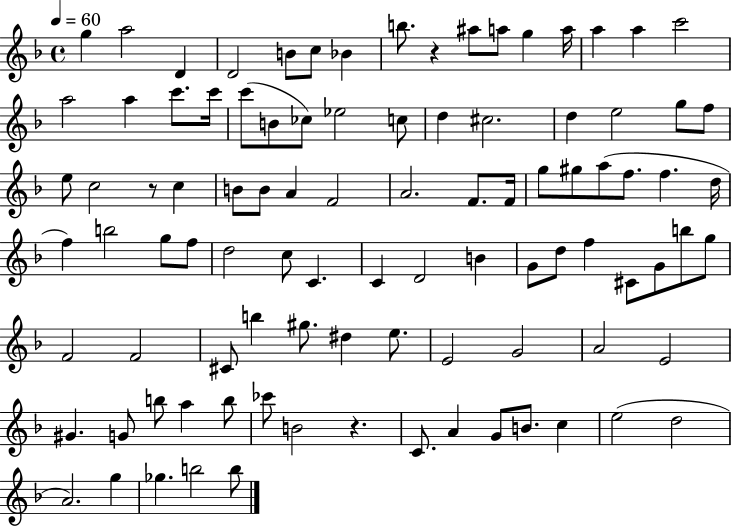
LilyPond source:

{
  \clef treble
  \time 4/4
  \defaultTimeSignature
  \key f \major
  \tempo 4 = 60
  g''4 a''2 d'4 | d'2 b'8 c''8 bes'4 | b''8. r4 ais''8 a''8 g''4 a''16 | a''4 a''4 c'''2 | \break a''2 a''4 c'''8. c'''16 | c'''8( b'8 ces''8) ees''2 c''8 | d''4 cis''2. | d''4 e''2 g''8 f''8 | \break e''8 c''2 r8 c''4 | b'8 b'8 a'4 f'2 | a'2. f'8. f'16 | g''8 gis''8 a''8( f''8. f''4. d''16 | \break f''4) b''2 g''8 f''8 | d''2 c''8 c'4. | c'4 d'2 b'4 | g'8 d''8 f''4 cis'8 g'8 b''8 g''8 | \break f'2 f'2 | cis'8 b''4 gis''8. dis''4 e''8. | e'2 g'2 | a'2 e'2 | \break gis'4. g'8 b''8 a''4 b''8 | ces'''8 b'2 r4. | c'8. a'4 g'8 b'8. c''4 | e''2( d''2 | \break a'2.) g''4 | ges''4. b''2 b''8 | \bar "|."
}